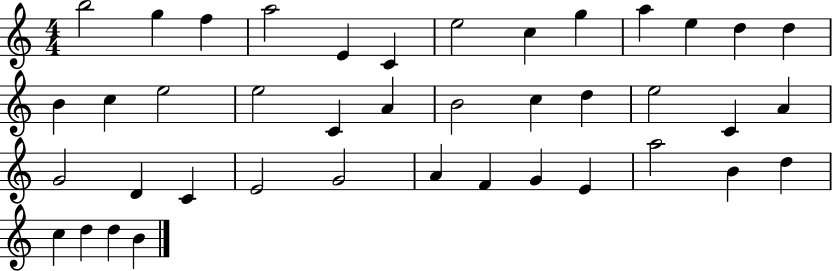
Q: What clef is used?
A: treble